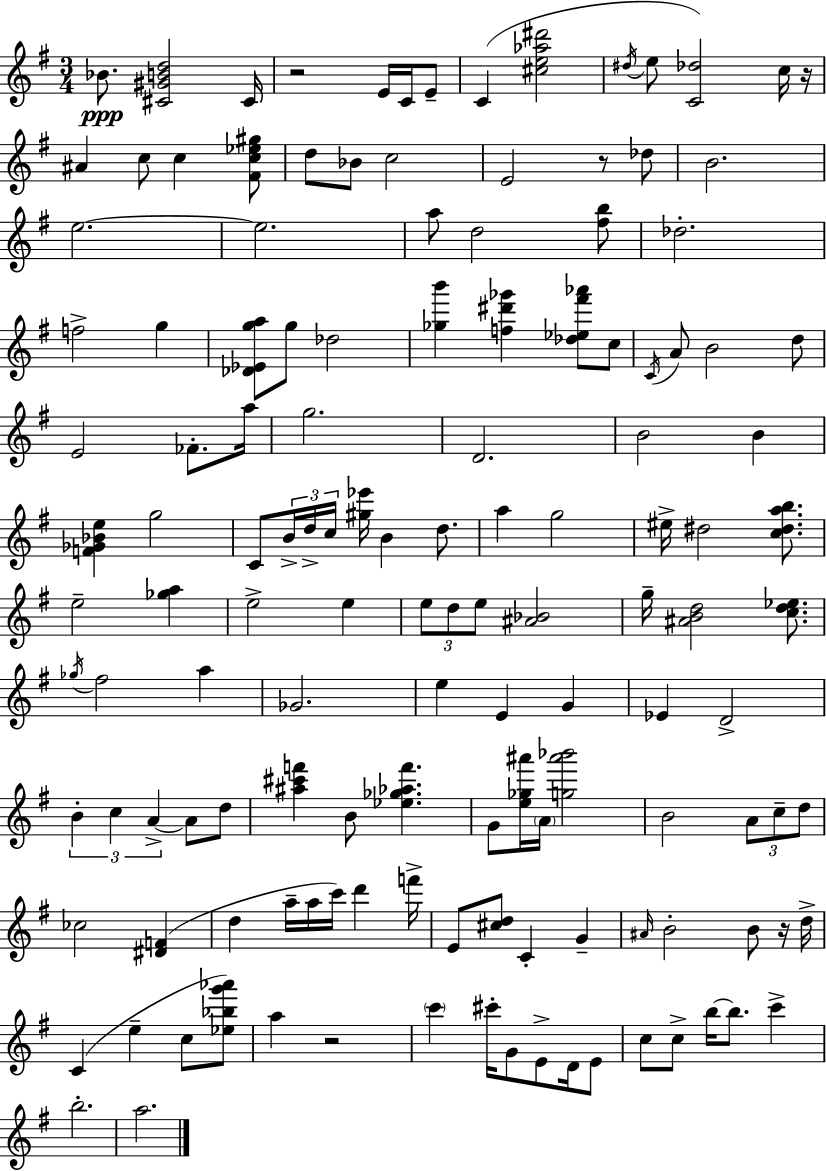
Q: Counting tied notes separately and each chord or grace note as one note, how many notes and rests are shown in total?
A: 137